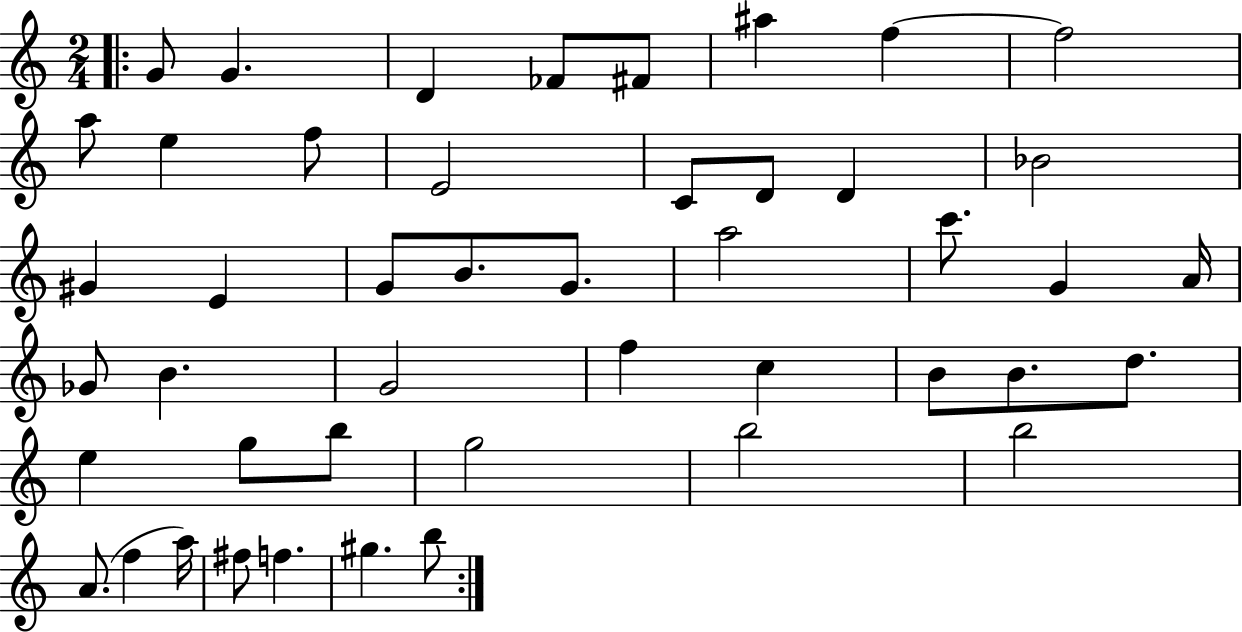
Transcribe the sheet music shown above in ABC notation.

X:1
T:
M:2/4
L:1/8
K:C
|: G G3 | D2 _F ^F | ^a2 f2- | f4 |
a e2 f | E4 | C D D2 | _B4 |
^G2 E2 | G B3/2 G3/2 | a4 | c'3/2 G2 A/2 |
_G B3 | G4 | f2 c2 | B B3/2 d3/2 |
e2 g b | g4 | b4 | b4 |
(A3/2 f2 a/2) | ^f =f3 | ^g3 b :|